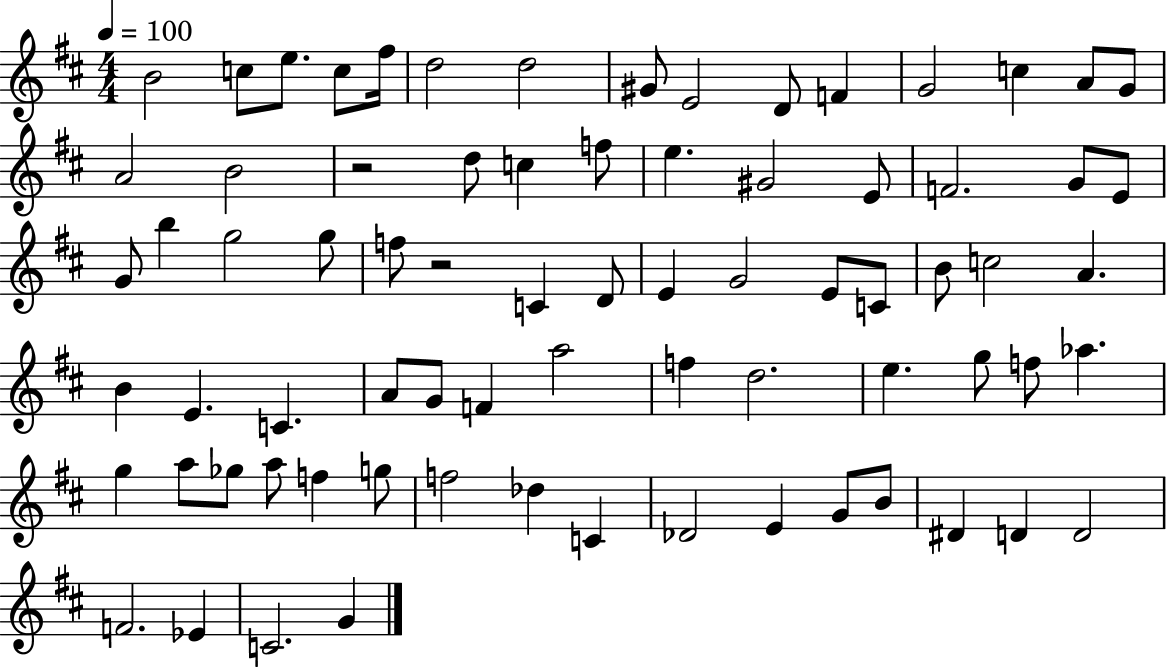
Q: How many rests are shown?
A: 2